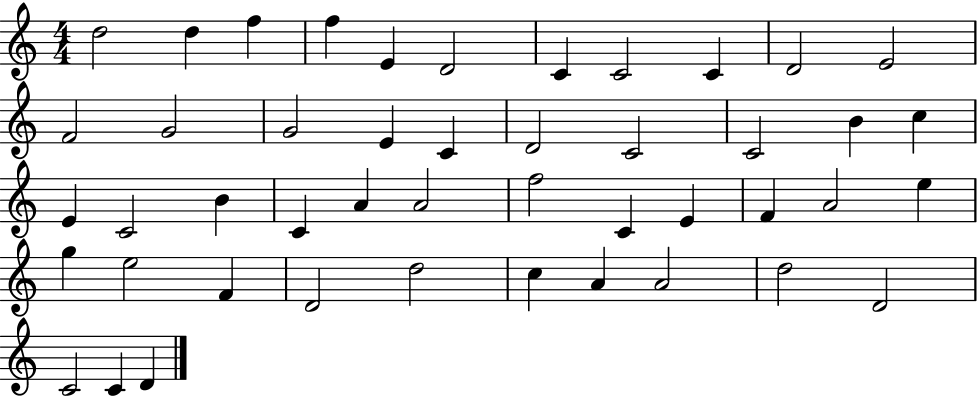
D5/h D5/q F5/q F5/q E4/q D4/h C4/q C4/h C4/q D4/h E4/h F4/h G4/h G4/h E4/q C4/q D4/h C4/h C4/h B4/q C5/q E4/q C4/h B4/q C4/q A4/q A4/h F5/h C4/q E4/q F4/q A4/h E5/q G5/q E5/h F4/q D4/h D5/h C5/q A4/q A4/h D5/h D4/h C4/h C4/q D4/q